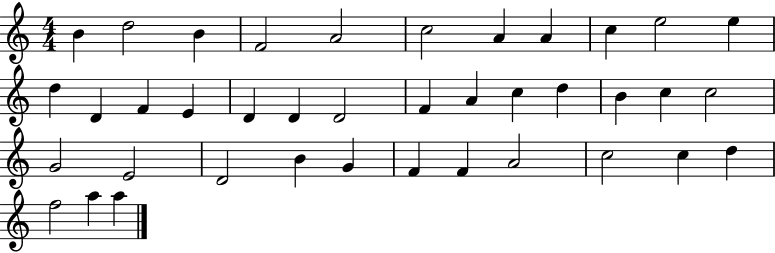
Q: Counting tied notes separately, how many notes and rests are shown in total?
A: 39